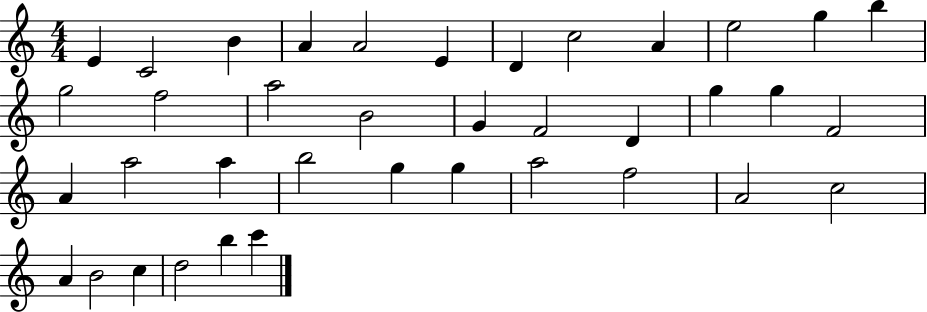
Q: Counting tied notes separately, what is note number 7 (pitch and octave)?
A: D4